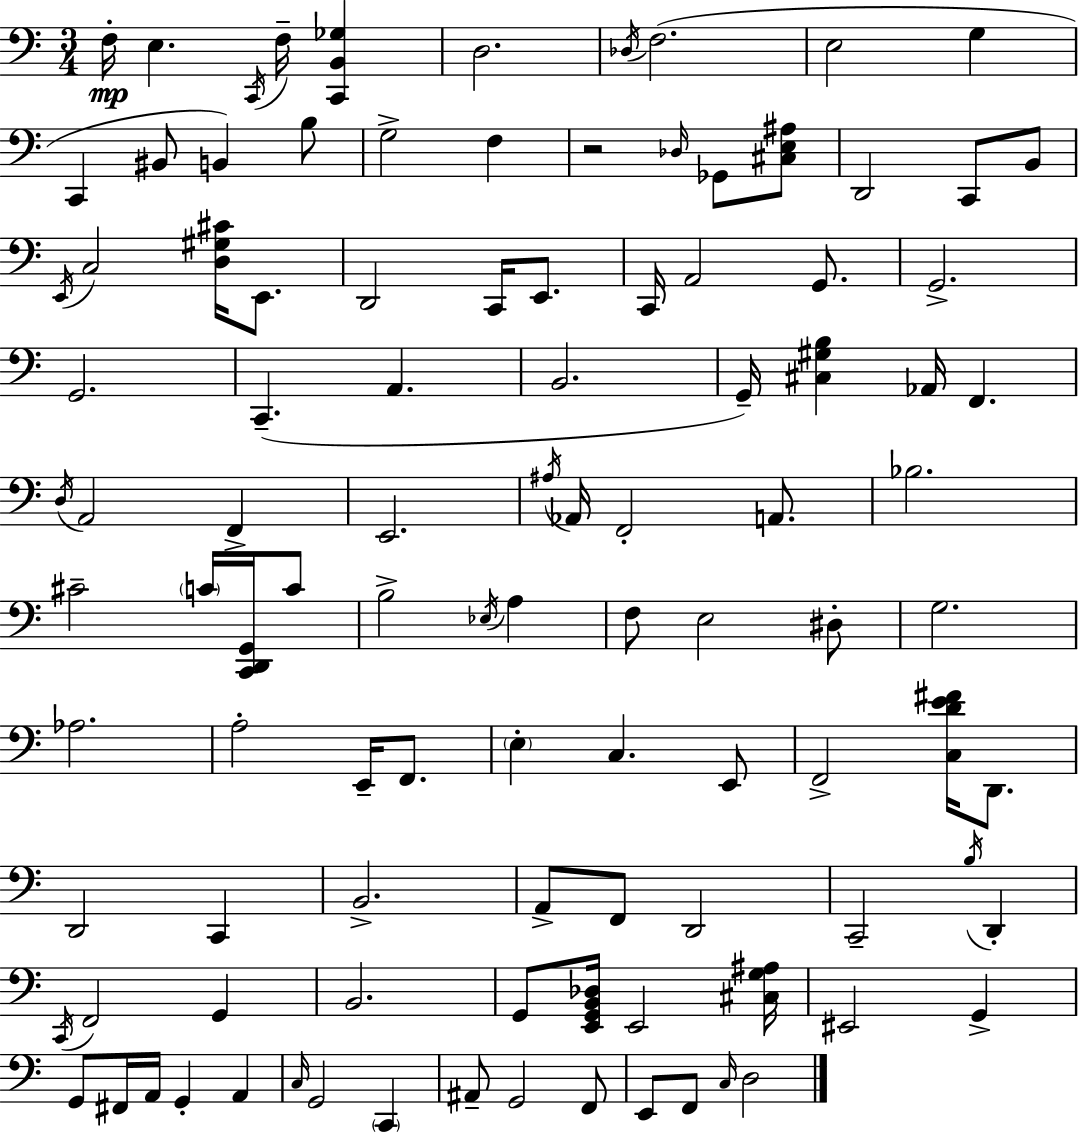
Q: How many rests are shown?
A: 1